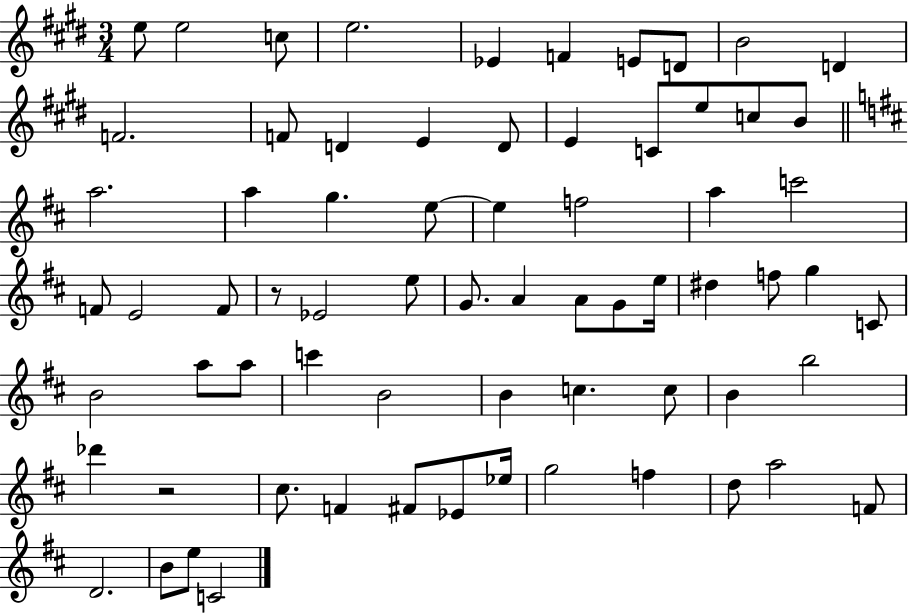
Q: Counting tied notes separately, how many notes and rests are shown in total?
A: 69